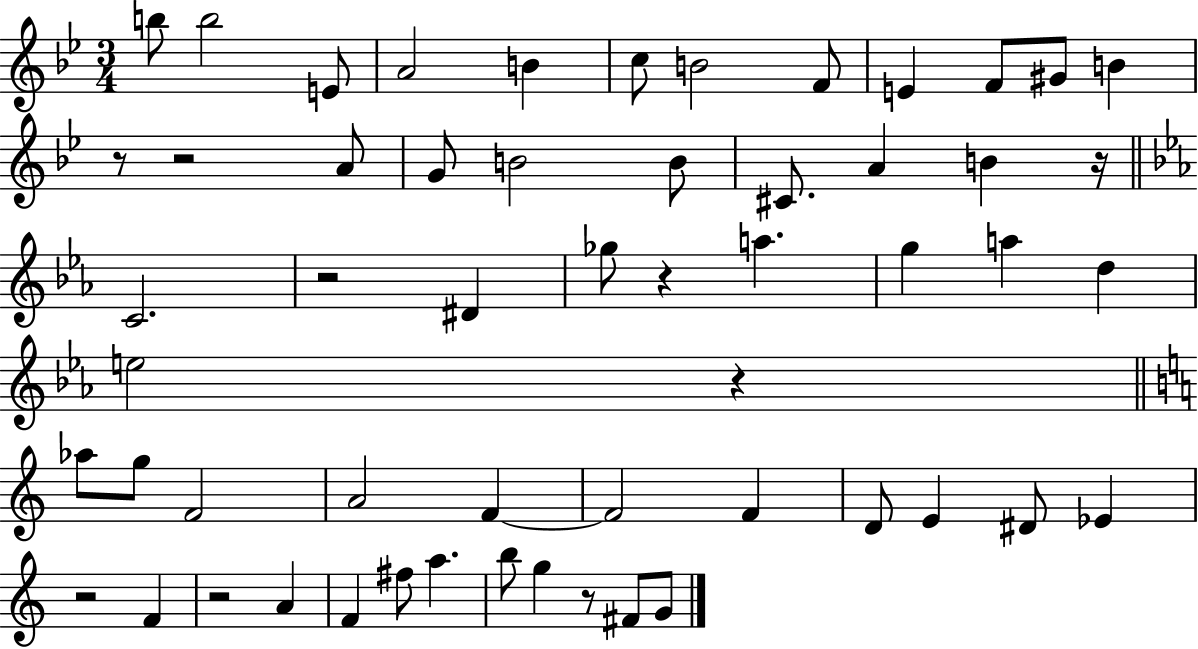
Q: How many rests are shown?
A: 9